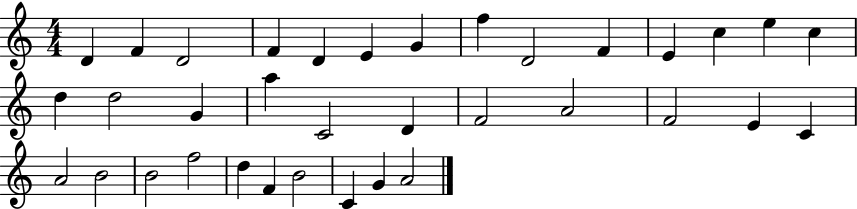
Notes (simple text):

D4/q F4/q D4/h F4/q D4/q E4/q G4/q F5/q D4/h F4/q E4/q C5/q E5/q C5/q D5/q D5/h G4/q A5/q C4/h D4/q F4/h A4/h F4/h E4/q C4/q A4/h B4/h B4/h F5/h D5/q F4/q B4/h C4/q G4/q A4/h